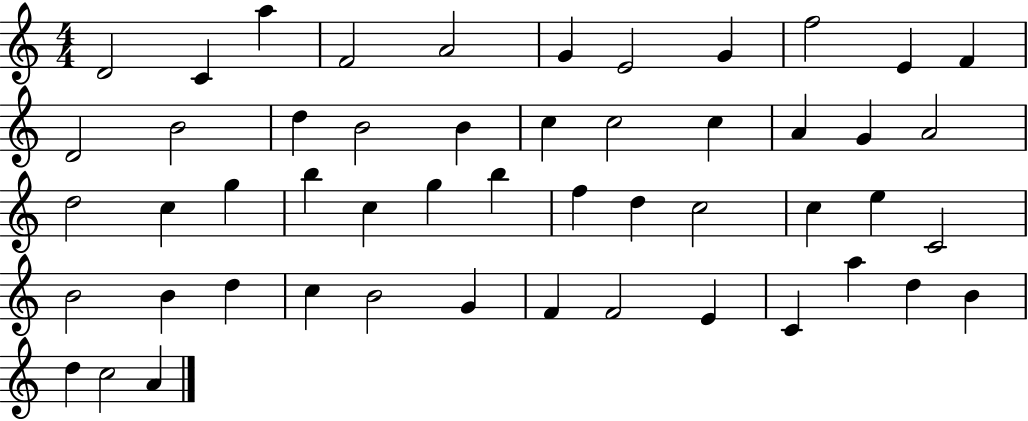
{
  \clef treble
  \numericTimeSignature
  \time 4/4
  \key c \major
  d'2 c'4 a''4 | f'2 a'2 | g'4 e'2 g'4 | f''2 e'4 f'4 | \break d'2 b'2 | d''4 b'2 b'4 | c''4 c''2 c''4 | a'4 g'4 a'2 | \break d''2 c''4 g''4 | b''4 c''4 g''4 b''4 | f''4 d''4 c''2 | c''4 e''4 c'2 | \break b'2 b'4 d''4 | c''4 b'2 g'4 | f'4 f'2 e'4 | c'4 a''4 d''4 b'4 | \break d''4 c''2 a'4 | \bar "|."
}